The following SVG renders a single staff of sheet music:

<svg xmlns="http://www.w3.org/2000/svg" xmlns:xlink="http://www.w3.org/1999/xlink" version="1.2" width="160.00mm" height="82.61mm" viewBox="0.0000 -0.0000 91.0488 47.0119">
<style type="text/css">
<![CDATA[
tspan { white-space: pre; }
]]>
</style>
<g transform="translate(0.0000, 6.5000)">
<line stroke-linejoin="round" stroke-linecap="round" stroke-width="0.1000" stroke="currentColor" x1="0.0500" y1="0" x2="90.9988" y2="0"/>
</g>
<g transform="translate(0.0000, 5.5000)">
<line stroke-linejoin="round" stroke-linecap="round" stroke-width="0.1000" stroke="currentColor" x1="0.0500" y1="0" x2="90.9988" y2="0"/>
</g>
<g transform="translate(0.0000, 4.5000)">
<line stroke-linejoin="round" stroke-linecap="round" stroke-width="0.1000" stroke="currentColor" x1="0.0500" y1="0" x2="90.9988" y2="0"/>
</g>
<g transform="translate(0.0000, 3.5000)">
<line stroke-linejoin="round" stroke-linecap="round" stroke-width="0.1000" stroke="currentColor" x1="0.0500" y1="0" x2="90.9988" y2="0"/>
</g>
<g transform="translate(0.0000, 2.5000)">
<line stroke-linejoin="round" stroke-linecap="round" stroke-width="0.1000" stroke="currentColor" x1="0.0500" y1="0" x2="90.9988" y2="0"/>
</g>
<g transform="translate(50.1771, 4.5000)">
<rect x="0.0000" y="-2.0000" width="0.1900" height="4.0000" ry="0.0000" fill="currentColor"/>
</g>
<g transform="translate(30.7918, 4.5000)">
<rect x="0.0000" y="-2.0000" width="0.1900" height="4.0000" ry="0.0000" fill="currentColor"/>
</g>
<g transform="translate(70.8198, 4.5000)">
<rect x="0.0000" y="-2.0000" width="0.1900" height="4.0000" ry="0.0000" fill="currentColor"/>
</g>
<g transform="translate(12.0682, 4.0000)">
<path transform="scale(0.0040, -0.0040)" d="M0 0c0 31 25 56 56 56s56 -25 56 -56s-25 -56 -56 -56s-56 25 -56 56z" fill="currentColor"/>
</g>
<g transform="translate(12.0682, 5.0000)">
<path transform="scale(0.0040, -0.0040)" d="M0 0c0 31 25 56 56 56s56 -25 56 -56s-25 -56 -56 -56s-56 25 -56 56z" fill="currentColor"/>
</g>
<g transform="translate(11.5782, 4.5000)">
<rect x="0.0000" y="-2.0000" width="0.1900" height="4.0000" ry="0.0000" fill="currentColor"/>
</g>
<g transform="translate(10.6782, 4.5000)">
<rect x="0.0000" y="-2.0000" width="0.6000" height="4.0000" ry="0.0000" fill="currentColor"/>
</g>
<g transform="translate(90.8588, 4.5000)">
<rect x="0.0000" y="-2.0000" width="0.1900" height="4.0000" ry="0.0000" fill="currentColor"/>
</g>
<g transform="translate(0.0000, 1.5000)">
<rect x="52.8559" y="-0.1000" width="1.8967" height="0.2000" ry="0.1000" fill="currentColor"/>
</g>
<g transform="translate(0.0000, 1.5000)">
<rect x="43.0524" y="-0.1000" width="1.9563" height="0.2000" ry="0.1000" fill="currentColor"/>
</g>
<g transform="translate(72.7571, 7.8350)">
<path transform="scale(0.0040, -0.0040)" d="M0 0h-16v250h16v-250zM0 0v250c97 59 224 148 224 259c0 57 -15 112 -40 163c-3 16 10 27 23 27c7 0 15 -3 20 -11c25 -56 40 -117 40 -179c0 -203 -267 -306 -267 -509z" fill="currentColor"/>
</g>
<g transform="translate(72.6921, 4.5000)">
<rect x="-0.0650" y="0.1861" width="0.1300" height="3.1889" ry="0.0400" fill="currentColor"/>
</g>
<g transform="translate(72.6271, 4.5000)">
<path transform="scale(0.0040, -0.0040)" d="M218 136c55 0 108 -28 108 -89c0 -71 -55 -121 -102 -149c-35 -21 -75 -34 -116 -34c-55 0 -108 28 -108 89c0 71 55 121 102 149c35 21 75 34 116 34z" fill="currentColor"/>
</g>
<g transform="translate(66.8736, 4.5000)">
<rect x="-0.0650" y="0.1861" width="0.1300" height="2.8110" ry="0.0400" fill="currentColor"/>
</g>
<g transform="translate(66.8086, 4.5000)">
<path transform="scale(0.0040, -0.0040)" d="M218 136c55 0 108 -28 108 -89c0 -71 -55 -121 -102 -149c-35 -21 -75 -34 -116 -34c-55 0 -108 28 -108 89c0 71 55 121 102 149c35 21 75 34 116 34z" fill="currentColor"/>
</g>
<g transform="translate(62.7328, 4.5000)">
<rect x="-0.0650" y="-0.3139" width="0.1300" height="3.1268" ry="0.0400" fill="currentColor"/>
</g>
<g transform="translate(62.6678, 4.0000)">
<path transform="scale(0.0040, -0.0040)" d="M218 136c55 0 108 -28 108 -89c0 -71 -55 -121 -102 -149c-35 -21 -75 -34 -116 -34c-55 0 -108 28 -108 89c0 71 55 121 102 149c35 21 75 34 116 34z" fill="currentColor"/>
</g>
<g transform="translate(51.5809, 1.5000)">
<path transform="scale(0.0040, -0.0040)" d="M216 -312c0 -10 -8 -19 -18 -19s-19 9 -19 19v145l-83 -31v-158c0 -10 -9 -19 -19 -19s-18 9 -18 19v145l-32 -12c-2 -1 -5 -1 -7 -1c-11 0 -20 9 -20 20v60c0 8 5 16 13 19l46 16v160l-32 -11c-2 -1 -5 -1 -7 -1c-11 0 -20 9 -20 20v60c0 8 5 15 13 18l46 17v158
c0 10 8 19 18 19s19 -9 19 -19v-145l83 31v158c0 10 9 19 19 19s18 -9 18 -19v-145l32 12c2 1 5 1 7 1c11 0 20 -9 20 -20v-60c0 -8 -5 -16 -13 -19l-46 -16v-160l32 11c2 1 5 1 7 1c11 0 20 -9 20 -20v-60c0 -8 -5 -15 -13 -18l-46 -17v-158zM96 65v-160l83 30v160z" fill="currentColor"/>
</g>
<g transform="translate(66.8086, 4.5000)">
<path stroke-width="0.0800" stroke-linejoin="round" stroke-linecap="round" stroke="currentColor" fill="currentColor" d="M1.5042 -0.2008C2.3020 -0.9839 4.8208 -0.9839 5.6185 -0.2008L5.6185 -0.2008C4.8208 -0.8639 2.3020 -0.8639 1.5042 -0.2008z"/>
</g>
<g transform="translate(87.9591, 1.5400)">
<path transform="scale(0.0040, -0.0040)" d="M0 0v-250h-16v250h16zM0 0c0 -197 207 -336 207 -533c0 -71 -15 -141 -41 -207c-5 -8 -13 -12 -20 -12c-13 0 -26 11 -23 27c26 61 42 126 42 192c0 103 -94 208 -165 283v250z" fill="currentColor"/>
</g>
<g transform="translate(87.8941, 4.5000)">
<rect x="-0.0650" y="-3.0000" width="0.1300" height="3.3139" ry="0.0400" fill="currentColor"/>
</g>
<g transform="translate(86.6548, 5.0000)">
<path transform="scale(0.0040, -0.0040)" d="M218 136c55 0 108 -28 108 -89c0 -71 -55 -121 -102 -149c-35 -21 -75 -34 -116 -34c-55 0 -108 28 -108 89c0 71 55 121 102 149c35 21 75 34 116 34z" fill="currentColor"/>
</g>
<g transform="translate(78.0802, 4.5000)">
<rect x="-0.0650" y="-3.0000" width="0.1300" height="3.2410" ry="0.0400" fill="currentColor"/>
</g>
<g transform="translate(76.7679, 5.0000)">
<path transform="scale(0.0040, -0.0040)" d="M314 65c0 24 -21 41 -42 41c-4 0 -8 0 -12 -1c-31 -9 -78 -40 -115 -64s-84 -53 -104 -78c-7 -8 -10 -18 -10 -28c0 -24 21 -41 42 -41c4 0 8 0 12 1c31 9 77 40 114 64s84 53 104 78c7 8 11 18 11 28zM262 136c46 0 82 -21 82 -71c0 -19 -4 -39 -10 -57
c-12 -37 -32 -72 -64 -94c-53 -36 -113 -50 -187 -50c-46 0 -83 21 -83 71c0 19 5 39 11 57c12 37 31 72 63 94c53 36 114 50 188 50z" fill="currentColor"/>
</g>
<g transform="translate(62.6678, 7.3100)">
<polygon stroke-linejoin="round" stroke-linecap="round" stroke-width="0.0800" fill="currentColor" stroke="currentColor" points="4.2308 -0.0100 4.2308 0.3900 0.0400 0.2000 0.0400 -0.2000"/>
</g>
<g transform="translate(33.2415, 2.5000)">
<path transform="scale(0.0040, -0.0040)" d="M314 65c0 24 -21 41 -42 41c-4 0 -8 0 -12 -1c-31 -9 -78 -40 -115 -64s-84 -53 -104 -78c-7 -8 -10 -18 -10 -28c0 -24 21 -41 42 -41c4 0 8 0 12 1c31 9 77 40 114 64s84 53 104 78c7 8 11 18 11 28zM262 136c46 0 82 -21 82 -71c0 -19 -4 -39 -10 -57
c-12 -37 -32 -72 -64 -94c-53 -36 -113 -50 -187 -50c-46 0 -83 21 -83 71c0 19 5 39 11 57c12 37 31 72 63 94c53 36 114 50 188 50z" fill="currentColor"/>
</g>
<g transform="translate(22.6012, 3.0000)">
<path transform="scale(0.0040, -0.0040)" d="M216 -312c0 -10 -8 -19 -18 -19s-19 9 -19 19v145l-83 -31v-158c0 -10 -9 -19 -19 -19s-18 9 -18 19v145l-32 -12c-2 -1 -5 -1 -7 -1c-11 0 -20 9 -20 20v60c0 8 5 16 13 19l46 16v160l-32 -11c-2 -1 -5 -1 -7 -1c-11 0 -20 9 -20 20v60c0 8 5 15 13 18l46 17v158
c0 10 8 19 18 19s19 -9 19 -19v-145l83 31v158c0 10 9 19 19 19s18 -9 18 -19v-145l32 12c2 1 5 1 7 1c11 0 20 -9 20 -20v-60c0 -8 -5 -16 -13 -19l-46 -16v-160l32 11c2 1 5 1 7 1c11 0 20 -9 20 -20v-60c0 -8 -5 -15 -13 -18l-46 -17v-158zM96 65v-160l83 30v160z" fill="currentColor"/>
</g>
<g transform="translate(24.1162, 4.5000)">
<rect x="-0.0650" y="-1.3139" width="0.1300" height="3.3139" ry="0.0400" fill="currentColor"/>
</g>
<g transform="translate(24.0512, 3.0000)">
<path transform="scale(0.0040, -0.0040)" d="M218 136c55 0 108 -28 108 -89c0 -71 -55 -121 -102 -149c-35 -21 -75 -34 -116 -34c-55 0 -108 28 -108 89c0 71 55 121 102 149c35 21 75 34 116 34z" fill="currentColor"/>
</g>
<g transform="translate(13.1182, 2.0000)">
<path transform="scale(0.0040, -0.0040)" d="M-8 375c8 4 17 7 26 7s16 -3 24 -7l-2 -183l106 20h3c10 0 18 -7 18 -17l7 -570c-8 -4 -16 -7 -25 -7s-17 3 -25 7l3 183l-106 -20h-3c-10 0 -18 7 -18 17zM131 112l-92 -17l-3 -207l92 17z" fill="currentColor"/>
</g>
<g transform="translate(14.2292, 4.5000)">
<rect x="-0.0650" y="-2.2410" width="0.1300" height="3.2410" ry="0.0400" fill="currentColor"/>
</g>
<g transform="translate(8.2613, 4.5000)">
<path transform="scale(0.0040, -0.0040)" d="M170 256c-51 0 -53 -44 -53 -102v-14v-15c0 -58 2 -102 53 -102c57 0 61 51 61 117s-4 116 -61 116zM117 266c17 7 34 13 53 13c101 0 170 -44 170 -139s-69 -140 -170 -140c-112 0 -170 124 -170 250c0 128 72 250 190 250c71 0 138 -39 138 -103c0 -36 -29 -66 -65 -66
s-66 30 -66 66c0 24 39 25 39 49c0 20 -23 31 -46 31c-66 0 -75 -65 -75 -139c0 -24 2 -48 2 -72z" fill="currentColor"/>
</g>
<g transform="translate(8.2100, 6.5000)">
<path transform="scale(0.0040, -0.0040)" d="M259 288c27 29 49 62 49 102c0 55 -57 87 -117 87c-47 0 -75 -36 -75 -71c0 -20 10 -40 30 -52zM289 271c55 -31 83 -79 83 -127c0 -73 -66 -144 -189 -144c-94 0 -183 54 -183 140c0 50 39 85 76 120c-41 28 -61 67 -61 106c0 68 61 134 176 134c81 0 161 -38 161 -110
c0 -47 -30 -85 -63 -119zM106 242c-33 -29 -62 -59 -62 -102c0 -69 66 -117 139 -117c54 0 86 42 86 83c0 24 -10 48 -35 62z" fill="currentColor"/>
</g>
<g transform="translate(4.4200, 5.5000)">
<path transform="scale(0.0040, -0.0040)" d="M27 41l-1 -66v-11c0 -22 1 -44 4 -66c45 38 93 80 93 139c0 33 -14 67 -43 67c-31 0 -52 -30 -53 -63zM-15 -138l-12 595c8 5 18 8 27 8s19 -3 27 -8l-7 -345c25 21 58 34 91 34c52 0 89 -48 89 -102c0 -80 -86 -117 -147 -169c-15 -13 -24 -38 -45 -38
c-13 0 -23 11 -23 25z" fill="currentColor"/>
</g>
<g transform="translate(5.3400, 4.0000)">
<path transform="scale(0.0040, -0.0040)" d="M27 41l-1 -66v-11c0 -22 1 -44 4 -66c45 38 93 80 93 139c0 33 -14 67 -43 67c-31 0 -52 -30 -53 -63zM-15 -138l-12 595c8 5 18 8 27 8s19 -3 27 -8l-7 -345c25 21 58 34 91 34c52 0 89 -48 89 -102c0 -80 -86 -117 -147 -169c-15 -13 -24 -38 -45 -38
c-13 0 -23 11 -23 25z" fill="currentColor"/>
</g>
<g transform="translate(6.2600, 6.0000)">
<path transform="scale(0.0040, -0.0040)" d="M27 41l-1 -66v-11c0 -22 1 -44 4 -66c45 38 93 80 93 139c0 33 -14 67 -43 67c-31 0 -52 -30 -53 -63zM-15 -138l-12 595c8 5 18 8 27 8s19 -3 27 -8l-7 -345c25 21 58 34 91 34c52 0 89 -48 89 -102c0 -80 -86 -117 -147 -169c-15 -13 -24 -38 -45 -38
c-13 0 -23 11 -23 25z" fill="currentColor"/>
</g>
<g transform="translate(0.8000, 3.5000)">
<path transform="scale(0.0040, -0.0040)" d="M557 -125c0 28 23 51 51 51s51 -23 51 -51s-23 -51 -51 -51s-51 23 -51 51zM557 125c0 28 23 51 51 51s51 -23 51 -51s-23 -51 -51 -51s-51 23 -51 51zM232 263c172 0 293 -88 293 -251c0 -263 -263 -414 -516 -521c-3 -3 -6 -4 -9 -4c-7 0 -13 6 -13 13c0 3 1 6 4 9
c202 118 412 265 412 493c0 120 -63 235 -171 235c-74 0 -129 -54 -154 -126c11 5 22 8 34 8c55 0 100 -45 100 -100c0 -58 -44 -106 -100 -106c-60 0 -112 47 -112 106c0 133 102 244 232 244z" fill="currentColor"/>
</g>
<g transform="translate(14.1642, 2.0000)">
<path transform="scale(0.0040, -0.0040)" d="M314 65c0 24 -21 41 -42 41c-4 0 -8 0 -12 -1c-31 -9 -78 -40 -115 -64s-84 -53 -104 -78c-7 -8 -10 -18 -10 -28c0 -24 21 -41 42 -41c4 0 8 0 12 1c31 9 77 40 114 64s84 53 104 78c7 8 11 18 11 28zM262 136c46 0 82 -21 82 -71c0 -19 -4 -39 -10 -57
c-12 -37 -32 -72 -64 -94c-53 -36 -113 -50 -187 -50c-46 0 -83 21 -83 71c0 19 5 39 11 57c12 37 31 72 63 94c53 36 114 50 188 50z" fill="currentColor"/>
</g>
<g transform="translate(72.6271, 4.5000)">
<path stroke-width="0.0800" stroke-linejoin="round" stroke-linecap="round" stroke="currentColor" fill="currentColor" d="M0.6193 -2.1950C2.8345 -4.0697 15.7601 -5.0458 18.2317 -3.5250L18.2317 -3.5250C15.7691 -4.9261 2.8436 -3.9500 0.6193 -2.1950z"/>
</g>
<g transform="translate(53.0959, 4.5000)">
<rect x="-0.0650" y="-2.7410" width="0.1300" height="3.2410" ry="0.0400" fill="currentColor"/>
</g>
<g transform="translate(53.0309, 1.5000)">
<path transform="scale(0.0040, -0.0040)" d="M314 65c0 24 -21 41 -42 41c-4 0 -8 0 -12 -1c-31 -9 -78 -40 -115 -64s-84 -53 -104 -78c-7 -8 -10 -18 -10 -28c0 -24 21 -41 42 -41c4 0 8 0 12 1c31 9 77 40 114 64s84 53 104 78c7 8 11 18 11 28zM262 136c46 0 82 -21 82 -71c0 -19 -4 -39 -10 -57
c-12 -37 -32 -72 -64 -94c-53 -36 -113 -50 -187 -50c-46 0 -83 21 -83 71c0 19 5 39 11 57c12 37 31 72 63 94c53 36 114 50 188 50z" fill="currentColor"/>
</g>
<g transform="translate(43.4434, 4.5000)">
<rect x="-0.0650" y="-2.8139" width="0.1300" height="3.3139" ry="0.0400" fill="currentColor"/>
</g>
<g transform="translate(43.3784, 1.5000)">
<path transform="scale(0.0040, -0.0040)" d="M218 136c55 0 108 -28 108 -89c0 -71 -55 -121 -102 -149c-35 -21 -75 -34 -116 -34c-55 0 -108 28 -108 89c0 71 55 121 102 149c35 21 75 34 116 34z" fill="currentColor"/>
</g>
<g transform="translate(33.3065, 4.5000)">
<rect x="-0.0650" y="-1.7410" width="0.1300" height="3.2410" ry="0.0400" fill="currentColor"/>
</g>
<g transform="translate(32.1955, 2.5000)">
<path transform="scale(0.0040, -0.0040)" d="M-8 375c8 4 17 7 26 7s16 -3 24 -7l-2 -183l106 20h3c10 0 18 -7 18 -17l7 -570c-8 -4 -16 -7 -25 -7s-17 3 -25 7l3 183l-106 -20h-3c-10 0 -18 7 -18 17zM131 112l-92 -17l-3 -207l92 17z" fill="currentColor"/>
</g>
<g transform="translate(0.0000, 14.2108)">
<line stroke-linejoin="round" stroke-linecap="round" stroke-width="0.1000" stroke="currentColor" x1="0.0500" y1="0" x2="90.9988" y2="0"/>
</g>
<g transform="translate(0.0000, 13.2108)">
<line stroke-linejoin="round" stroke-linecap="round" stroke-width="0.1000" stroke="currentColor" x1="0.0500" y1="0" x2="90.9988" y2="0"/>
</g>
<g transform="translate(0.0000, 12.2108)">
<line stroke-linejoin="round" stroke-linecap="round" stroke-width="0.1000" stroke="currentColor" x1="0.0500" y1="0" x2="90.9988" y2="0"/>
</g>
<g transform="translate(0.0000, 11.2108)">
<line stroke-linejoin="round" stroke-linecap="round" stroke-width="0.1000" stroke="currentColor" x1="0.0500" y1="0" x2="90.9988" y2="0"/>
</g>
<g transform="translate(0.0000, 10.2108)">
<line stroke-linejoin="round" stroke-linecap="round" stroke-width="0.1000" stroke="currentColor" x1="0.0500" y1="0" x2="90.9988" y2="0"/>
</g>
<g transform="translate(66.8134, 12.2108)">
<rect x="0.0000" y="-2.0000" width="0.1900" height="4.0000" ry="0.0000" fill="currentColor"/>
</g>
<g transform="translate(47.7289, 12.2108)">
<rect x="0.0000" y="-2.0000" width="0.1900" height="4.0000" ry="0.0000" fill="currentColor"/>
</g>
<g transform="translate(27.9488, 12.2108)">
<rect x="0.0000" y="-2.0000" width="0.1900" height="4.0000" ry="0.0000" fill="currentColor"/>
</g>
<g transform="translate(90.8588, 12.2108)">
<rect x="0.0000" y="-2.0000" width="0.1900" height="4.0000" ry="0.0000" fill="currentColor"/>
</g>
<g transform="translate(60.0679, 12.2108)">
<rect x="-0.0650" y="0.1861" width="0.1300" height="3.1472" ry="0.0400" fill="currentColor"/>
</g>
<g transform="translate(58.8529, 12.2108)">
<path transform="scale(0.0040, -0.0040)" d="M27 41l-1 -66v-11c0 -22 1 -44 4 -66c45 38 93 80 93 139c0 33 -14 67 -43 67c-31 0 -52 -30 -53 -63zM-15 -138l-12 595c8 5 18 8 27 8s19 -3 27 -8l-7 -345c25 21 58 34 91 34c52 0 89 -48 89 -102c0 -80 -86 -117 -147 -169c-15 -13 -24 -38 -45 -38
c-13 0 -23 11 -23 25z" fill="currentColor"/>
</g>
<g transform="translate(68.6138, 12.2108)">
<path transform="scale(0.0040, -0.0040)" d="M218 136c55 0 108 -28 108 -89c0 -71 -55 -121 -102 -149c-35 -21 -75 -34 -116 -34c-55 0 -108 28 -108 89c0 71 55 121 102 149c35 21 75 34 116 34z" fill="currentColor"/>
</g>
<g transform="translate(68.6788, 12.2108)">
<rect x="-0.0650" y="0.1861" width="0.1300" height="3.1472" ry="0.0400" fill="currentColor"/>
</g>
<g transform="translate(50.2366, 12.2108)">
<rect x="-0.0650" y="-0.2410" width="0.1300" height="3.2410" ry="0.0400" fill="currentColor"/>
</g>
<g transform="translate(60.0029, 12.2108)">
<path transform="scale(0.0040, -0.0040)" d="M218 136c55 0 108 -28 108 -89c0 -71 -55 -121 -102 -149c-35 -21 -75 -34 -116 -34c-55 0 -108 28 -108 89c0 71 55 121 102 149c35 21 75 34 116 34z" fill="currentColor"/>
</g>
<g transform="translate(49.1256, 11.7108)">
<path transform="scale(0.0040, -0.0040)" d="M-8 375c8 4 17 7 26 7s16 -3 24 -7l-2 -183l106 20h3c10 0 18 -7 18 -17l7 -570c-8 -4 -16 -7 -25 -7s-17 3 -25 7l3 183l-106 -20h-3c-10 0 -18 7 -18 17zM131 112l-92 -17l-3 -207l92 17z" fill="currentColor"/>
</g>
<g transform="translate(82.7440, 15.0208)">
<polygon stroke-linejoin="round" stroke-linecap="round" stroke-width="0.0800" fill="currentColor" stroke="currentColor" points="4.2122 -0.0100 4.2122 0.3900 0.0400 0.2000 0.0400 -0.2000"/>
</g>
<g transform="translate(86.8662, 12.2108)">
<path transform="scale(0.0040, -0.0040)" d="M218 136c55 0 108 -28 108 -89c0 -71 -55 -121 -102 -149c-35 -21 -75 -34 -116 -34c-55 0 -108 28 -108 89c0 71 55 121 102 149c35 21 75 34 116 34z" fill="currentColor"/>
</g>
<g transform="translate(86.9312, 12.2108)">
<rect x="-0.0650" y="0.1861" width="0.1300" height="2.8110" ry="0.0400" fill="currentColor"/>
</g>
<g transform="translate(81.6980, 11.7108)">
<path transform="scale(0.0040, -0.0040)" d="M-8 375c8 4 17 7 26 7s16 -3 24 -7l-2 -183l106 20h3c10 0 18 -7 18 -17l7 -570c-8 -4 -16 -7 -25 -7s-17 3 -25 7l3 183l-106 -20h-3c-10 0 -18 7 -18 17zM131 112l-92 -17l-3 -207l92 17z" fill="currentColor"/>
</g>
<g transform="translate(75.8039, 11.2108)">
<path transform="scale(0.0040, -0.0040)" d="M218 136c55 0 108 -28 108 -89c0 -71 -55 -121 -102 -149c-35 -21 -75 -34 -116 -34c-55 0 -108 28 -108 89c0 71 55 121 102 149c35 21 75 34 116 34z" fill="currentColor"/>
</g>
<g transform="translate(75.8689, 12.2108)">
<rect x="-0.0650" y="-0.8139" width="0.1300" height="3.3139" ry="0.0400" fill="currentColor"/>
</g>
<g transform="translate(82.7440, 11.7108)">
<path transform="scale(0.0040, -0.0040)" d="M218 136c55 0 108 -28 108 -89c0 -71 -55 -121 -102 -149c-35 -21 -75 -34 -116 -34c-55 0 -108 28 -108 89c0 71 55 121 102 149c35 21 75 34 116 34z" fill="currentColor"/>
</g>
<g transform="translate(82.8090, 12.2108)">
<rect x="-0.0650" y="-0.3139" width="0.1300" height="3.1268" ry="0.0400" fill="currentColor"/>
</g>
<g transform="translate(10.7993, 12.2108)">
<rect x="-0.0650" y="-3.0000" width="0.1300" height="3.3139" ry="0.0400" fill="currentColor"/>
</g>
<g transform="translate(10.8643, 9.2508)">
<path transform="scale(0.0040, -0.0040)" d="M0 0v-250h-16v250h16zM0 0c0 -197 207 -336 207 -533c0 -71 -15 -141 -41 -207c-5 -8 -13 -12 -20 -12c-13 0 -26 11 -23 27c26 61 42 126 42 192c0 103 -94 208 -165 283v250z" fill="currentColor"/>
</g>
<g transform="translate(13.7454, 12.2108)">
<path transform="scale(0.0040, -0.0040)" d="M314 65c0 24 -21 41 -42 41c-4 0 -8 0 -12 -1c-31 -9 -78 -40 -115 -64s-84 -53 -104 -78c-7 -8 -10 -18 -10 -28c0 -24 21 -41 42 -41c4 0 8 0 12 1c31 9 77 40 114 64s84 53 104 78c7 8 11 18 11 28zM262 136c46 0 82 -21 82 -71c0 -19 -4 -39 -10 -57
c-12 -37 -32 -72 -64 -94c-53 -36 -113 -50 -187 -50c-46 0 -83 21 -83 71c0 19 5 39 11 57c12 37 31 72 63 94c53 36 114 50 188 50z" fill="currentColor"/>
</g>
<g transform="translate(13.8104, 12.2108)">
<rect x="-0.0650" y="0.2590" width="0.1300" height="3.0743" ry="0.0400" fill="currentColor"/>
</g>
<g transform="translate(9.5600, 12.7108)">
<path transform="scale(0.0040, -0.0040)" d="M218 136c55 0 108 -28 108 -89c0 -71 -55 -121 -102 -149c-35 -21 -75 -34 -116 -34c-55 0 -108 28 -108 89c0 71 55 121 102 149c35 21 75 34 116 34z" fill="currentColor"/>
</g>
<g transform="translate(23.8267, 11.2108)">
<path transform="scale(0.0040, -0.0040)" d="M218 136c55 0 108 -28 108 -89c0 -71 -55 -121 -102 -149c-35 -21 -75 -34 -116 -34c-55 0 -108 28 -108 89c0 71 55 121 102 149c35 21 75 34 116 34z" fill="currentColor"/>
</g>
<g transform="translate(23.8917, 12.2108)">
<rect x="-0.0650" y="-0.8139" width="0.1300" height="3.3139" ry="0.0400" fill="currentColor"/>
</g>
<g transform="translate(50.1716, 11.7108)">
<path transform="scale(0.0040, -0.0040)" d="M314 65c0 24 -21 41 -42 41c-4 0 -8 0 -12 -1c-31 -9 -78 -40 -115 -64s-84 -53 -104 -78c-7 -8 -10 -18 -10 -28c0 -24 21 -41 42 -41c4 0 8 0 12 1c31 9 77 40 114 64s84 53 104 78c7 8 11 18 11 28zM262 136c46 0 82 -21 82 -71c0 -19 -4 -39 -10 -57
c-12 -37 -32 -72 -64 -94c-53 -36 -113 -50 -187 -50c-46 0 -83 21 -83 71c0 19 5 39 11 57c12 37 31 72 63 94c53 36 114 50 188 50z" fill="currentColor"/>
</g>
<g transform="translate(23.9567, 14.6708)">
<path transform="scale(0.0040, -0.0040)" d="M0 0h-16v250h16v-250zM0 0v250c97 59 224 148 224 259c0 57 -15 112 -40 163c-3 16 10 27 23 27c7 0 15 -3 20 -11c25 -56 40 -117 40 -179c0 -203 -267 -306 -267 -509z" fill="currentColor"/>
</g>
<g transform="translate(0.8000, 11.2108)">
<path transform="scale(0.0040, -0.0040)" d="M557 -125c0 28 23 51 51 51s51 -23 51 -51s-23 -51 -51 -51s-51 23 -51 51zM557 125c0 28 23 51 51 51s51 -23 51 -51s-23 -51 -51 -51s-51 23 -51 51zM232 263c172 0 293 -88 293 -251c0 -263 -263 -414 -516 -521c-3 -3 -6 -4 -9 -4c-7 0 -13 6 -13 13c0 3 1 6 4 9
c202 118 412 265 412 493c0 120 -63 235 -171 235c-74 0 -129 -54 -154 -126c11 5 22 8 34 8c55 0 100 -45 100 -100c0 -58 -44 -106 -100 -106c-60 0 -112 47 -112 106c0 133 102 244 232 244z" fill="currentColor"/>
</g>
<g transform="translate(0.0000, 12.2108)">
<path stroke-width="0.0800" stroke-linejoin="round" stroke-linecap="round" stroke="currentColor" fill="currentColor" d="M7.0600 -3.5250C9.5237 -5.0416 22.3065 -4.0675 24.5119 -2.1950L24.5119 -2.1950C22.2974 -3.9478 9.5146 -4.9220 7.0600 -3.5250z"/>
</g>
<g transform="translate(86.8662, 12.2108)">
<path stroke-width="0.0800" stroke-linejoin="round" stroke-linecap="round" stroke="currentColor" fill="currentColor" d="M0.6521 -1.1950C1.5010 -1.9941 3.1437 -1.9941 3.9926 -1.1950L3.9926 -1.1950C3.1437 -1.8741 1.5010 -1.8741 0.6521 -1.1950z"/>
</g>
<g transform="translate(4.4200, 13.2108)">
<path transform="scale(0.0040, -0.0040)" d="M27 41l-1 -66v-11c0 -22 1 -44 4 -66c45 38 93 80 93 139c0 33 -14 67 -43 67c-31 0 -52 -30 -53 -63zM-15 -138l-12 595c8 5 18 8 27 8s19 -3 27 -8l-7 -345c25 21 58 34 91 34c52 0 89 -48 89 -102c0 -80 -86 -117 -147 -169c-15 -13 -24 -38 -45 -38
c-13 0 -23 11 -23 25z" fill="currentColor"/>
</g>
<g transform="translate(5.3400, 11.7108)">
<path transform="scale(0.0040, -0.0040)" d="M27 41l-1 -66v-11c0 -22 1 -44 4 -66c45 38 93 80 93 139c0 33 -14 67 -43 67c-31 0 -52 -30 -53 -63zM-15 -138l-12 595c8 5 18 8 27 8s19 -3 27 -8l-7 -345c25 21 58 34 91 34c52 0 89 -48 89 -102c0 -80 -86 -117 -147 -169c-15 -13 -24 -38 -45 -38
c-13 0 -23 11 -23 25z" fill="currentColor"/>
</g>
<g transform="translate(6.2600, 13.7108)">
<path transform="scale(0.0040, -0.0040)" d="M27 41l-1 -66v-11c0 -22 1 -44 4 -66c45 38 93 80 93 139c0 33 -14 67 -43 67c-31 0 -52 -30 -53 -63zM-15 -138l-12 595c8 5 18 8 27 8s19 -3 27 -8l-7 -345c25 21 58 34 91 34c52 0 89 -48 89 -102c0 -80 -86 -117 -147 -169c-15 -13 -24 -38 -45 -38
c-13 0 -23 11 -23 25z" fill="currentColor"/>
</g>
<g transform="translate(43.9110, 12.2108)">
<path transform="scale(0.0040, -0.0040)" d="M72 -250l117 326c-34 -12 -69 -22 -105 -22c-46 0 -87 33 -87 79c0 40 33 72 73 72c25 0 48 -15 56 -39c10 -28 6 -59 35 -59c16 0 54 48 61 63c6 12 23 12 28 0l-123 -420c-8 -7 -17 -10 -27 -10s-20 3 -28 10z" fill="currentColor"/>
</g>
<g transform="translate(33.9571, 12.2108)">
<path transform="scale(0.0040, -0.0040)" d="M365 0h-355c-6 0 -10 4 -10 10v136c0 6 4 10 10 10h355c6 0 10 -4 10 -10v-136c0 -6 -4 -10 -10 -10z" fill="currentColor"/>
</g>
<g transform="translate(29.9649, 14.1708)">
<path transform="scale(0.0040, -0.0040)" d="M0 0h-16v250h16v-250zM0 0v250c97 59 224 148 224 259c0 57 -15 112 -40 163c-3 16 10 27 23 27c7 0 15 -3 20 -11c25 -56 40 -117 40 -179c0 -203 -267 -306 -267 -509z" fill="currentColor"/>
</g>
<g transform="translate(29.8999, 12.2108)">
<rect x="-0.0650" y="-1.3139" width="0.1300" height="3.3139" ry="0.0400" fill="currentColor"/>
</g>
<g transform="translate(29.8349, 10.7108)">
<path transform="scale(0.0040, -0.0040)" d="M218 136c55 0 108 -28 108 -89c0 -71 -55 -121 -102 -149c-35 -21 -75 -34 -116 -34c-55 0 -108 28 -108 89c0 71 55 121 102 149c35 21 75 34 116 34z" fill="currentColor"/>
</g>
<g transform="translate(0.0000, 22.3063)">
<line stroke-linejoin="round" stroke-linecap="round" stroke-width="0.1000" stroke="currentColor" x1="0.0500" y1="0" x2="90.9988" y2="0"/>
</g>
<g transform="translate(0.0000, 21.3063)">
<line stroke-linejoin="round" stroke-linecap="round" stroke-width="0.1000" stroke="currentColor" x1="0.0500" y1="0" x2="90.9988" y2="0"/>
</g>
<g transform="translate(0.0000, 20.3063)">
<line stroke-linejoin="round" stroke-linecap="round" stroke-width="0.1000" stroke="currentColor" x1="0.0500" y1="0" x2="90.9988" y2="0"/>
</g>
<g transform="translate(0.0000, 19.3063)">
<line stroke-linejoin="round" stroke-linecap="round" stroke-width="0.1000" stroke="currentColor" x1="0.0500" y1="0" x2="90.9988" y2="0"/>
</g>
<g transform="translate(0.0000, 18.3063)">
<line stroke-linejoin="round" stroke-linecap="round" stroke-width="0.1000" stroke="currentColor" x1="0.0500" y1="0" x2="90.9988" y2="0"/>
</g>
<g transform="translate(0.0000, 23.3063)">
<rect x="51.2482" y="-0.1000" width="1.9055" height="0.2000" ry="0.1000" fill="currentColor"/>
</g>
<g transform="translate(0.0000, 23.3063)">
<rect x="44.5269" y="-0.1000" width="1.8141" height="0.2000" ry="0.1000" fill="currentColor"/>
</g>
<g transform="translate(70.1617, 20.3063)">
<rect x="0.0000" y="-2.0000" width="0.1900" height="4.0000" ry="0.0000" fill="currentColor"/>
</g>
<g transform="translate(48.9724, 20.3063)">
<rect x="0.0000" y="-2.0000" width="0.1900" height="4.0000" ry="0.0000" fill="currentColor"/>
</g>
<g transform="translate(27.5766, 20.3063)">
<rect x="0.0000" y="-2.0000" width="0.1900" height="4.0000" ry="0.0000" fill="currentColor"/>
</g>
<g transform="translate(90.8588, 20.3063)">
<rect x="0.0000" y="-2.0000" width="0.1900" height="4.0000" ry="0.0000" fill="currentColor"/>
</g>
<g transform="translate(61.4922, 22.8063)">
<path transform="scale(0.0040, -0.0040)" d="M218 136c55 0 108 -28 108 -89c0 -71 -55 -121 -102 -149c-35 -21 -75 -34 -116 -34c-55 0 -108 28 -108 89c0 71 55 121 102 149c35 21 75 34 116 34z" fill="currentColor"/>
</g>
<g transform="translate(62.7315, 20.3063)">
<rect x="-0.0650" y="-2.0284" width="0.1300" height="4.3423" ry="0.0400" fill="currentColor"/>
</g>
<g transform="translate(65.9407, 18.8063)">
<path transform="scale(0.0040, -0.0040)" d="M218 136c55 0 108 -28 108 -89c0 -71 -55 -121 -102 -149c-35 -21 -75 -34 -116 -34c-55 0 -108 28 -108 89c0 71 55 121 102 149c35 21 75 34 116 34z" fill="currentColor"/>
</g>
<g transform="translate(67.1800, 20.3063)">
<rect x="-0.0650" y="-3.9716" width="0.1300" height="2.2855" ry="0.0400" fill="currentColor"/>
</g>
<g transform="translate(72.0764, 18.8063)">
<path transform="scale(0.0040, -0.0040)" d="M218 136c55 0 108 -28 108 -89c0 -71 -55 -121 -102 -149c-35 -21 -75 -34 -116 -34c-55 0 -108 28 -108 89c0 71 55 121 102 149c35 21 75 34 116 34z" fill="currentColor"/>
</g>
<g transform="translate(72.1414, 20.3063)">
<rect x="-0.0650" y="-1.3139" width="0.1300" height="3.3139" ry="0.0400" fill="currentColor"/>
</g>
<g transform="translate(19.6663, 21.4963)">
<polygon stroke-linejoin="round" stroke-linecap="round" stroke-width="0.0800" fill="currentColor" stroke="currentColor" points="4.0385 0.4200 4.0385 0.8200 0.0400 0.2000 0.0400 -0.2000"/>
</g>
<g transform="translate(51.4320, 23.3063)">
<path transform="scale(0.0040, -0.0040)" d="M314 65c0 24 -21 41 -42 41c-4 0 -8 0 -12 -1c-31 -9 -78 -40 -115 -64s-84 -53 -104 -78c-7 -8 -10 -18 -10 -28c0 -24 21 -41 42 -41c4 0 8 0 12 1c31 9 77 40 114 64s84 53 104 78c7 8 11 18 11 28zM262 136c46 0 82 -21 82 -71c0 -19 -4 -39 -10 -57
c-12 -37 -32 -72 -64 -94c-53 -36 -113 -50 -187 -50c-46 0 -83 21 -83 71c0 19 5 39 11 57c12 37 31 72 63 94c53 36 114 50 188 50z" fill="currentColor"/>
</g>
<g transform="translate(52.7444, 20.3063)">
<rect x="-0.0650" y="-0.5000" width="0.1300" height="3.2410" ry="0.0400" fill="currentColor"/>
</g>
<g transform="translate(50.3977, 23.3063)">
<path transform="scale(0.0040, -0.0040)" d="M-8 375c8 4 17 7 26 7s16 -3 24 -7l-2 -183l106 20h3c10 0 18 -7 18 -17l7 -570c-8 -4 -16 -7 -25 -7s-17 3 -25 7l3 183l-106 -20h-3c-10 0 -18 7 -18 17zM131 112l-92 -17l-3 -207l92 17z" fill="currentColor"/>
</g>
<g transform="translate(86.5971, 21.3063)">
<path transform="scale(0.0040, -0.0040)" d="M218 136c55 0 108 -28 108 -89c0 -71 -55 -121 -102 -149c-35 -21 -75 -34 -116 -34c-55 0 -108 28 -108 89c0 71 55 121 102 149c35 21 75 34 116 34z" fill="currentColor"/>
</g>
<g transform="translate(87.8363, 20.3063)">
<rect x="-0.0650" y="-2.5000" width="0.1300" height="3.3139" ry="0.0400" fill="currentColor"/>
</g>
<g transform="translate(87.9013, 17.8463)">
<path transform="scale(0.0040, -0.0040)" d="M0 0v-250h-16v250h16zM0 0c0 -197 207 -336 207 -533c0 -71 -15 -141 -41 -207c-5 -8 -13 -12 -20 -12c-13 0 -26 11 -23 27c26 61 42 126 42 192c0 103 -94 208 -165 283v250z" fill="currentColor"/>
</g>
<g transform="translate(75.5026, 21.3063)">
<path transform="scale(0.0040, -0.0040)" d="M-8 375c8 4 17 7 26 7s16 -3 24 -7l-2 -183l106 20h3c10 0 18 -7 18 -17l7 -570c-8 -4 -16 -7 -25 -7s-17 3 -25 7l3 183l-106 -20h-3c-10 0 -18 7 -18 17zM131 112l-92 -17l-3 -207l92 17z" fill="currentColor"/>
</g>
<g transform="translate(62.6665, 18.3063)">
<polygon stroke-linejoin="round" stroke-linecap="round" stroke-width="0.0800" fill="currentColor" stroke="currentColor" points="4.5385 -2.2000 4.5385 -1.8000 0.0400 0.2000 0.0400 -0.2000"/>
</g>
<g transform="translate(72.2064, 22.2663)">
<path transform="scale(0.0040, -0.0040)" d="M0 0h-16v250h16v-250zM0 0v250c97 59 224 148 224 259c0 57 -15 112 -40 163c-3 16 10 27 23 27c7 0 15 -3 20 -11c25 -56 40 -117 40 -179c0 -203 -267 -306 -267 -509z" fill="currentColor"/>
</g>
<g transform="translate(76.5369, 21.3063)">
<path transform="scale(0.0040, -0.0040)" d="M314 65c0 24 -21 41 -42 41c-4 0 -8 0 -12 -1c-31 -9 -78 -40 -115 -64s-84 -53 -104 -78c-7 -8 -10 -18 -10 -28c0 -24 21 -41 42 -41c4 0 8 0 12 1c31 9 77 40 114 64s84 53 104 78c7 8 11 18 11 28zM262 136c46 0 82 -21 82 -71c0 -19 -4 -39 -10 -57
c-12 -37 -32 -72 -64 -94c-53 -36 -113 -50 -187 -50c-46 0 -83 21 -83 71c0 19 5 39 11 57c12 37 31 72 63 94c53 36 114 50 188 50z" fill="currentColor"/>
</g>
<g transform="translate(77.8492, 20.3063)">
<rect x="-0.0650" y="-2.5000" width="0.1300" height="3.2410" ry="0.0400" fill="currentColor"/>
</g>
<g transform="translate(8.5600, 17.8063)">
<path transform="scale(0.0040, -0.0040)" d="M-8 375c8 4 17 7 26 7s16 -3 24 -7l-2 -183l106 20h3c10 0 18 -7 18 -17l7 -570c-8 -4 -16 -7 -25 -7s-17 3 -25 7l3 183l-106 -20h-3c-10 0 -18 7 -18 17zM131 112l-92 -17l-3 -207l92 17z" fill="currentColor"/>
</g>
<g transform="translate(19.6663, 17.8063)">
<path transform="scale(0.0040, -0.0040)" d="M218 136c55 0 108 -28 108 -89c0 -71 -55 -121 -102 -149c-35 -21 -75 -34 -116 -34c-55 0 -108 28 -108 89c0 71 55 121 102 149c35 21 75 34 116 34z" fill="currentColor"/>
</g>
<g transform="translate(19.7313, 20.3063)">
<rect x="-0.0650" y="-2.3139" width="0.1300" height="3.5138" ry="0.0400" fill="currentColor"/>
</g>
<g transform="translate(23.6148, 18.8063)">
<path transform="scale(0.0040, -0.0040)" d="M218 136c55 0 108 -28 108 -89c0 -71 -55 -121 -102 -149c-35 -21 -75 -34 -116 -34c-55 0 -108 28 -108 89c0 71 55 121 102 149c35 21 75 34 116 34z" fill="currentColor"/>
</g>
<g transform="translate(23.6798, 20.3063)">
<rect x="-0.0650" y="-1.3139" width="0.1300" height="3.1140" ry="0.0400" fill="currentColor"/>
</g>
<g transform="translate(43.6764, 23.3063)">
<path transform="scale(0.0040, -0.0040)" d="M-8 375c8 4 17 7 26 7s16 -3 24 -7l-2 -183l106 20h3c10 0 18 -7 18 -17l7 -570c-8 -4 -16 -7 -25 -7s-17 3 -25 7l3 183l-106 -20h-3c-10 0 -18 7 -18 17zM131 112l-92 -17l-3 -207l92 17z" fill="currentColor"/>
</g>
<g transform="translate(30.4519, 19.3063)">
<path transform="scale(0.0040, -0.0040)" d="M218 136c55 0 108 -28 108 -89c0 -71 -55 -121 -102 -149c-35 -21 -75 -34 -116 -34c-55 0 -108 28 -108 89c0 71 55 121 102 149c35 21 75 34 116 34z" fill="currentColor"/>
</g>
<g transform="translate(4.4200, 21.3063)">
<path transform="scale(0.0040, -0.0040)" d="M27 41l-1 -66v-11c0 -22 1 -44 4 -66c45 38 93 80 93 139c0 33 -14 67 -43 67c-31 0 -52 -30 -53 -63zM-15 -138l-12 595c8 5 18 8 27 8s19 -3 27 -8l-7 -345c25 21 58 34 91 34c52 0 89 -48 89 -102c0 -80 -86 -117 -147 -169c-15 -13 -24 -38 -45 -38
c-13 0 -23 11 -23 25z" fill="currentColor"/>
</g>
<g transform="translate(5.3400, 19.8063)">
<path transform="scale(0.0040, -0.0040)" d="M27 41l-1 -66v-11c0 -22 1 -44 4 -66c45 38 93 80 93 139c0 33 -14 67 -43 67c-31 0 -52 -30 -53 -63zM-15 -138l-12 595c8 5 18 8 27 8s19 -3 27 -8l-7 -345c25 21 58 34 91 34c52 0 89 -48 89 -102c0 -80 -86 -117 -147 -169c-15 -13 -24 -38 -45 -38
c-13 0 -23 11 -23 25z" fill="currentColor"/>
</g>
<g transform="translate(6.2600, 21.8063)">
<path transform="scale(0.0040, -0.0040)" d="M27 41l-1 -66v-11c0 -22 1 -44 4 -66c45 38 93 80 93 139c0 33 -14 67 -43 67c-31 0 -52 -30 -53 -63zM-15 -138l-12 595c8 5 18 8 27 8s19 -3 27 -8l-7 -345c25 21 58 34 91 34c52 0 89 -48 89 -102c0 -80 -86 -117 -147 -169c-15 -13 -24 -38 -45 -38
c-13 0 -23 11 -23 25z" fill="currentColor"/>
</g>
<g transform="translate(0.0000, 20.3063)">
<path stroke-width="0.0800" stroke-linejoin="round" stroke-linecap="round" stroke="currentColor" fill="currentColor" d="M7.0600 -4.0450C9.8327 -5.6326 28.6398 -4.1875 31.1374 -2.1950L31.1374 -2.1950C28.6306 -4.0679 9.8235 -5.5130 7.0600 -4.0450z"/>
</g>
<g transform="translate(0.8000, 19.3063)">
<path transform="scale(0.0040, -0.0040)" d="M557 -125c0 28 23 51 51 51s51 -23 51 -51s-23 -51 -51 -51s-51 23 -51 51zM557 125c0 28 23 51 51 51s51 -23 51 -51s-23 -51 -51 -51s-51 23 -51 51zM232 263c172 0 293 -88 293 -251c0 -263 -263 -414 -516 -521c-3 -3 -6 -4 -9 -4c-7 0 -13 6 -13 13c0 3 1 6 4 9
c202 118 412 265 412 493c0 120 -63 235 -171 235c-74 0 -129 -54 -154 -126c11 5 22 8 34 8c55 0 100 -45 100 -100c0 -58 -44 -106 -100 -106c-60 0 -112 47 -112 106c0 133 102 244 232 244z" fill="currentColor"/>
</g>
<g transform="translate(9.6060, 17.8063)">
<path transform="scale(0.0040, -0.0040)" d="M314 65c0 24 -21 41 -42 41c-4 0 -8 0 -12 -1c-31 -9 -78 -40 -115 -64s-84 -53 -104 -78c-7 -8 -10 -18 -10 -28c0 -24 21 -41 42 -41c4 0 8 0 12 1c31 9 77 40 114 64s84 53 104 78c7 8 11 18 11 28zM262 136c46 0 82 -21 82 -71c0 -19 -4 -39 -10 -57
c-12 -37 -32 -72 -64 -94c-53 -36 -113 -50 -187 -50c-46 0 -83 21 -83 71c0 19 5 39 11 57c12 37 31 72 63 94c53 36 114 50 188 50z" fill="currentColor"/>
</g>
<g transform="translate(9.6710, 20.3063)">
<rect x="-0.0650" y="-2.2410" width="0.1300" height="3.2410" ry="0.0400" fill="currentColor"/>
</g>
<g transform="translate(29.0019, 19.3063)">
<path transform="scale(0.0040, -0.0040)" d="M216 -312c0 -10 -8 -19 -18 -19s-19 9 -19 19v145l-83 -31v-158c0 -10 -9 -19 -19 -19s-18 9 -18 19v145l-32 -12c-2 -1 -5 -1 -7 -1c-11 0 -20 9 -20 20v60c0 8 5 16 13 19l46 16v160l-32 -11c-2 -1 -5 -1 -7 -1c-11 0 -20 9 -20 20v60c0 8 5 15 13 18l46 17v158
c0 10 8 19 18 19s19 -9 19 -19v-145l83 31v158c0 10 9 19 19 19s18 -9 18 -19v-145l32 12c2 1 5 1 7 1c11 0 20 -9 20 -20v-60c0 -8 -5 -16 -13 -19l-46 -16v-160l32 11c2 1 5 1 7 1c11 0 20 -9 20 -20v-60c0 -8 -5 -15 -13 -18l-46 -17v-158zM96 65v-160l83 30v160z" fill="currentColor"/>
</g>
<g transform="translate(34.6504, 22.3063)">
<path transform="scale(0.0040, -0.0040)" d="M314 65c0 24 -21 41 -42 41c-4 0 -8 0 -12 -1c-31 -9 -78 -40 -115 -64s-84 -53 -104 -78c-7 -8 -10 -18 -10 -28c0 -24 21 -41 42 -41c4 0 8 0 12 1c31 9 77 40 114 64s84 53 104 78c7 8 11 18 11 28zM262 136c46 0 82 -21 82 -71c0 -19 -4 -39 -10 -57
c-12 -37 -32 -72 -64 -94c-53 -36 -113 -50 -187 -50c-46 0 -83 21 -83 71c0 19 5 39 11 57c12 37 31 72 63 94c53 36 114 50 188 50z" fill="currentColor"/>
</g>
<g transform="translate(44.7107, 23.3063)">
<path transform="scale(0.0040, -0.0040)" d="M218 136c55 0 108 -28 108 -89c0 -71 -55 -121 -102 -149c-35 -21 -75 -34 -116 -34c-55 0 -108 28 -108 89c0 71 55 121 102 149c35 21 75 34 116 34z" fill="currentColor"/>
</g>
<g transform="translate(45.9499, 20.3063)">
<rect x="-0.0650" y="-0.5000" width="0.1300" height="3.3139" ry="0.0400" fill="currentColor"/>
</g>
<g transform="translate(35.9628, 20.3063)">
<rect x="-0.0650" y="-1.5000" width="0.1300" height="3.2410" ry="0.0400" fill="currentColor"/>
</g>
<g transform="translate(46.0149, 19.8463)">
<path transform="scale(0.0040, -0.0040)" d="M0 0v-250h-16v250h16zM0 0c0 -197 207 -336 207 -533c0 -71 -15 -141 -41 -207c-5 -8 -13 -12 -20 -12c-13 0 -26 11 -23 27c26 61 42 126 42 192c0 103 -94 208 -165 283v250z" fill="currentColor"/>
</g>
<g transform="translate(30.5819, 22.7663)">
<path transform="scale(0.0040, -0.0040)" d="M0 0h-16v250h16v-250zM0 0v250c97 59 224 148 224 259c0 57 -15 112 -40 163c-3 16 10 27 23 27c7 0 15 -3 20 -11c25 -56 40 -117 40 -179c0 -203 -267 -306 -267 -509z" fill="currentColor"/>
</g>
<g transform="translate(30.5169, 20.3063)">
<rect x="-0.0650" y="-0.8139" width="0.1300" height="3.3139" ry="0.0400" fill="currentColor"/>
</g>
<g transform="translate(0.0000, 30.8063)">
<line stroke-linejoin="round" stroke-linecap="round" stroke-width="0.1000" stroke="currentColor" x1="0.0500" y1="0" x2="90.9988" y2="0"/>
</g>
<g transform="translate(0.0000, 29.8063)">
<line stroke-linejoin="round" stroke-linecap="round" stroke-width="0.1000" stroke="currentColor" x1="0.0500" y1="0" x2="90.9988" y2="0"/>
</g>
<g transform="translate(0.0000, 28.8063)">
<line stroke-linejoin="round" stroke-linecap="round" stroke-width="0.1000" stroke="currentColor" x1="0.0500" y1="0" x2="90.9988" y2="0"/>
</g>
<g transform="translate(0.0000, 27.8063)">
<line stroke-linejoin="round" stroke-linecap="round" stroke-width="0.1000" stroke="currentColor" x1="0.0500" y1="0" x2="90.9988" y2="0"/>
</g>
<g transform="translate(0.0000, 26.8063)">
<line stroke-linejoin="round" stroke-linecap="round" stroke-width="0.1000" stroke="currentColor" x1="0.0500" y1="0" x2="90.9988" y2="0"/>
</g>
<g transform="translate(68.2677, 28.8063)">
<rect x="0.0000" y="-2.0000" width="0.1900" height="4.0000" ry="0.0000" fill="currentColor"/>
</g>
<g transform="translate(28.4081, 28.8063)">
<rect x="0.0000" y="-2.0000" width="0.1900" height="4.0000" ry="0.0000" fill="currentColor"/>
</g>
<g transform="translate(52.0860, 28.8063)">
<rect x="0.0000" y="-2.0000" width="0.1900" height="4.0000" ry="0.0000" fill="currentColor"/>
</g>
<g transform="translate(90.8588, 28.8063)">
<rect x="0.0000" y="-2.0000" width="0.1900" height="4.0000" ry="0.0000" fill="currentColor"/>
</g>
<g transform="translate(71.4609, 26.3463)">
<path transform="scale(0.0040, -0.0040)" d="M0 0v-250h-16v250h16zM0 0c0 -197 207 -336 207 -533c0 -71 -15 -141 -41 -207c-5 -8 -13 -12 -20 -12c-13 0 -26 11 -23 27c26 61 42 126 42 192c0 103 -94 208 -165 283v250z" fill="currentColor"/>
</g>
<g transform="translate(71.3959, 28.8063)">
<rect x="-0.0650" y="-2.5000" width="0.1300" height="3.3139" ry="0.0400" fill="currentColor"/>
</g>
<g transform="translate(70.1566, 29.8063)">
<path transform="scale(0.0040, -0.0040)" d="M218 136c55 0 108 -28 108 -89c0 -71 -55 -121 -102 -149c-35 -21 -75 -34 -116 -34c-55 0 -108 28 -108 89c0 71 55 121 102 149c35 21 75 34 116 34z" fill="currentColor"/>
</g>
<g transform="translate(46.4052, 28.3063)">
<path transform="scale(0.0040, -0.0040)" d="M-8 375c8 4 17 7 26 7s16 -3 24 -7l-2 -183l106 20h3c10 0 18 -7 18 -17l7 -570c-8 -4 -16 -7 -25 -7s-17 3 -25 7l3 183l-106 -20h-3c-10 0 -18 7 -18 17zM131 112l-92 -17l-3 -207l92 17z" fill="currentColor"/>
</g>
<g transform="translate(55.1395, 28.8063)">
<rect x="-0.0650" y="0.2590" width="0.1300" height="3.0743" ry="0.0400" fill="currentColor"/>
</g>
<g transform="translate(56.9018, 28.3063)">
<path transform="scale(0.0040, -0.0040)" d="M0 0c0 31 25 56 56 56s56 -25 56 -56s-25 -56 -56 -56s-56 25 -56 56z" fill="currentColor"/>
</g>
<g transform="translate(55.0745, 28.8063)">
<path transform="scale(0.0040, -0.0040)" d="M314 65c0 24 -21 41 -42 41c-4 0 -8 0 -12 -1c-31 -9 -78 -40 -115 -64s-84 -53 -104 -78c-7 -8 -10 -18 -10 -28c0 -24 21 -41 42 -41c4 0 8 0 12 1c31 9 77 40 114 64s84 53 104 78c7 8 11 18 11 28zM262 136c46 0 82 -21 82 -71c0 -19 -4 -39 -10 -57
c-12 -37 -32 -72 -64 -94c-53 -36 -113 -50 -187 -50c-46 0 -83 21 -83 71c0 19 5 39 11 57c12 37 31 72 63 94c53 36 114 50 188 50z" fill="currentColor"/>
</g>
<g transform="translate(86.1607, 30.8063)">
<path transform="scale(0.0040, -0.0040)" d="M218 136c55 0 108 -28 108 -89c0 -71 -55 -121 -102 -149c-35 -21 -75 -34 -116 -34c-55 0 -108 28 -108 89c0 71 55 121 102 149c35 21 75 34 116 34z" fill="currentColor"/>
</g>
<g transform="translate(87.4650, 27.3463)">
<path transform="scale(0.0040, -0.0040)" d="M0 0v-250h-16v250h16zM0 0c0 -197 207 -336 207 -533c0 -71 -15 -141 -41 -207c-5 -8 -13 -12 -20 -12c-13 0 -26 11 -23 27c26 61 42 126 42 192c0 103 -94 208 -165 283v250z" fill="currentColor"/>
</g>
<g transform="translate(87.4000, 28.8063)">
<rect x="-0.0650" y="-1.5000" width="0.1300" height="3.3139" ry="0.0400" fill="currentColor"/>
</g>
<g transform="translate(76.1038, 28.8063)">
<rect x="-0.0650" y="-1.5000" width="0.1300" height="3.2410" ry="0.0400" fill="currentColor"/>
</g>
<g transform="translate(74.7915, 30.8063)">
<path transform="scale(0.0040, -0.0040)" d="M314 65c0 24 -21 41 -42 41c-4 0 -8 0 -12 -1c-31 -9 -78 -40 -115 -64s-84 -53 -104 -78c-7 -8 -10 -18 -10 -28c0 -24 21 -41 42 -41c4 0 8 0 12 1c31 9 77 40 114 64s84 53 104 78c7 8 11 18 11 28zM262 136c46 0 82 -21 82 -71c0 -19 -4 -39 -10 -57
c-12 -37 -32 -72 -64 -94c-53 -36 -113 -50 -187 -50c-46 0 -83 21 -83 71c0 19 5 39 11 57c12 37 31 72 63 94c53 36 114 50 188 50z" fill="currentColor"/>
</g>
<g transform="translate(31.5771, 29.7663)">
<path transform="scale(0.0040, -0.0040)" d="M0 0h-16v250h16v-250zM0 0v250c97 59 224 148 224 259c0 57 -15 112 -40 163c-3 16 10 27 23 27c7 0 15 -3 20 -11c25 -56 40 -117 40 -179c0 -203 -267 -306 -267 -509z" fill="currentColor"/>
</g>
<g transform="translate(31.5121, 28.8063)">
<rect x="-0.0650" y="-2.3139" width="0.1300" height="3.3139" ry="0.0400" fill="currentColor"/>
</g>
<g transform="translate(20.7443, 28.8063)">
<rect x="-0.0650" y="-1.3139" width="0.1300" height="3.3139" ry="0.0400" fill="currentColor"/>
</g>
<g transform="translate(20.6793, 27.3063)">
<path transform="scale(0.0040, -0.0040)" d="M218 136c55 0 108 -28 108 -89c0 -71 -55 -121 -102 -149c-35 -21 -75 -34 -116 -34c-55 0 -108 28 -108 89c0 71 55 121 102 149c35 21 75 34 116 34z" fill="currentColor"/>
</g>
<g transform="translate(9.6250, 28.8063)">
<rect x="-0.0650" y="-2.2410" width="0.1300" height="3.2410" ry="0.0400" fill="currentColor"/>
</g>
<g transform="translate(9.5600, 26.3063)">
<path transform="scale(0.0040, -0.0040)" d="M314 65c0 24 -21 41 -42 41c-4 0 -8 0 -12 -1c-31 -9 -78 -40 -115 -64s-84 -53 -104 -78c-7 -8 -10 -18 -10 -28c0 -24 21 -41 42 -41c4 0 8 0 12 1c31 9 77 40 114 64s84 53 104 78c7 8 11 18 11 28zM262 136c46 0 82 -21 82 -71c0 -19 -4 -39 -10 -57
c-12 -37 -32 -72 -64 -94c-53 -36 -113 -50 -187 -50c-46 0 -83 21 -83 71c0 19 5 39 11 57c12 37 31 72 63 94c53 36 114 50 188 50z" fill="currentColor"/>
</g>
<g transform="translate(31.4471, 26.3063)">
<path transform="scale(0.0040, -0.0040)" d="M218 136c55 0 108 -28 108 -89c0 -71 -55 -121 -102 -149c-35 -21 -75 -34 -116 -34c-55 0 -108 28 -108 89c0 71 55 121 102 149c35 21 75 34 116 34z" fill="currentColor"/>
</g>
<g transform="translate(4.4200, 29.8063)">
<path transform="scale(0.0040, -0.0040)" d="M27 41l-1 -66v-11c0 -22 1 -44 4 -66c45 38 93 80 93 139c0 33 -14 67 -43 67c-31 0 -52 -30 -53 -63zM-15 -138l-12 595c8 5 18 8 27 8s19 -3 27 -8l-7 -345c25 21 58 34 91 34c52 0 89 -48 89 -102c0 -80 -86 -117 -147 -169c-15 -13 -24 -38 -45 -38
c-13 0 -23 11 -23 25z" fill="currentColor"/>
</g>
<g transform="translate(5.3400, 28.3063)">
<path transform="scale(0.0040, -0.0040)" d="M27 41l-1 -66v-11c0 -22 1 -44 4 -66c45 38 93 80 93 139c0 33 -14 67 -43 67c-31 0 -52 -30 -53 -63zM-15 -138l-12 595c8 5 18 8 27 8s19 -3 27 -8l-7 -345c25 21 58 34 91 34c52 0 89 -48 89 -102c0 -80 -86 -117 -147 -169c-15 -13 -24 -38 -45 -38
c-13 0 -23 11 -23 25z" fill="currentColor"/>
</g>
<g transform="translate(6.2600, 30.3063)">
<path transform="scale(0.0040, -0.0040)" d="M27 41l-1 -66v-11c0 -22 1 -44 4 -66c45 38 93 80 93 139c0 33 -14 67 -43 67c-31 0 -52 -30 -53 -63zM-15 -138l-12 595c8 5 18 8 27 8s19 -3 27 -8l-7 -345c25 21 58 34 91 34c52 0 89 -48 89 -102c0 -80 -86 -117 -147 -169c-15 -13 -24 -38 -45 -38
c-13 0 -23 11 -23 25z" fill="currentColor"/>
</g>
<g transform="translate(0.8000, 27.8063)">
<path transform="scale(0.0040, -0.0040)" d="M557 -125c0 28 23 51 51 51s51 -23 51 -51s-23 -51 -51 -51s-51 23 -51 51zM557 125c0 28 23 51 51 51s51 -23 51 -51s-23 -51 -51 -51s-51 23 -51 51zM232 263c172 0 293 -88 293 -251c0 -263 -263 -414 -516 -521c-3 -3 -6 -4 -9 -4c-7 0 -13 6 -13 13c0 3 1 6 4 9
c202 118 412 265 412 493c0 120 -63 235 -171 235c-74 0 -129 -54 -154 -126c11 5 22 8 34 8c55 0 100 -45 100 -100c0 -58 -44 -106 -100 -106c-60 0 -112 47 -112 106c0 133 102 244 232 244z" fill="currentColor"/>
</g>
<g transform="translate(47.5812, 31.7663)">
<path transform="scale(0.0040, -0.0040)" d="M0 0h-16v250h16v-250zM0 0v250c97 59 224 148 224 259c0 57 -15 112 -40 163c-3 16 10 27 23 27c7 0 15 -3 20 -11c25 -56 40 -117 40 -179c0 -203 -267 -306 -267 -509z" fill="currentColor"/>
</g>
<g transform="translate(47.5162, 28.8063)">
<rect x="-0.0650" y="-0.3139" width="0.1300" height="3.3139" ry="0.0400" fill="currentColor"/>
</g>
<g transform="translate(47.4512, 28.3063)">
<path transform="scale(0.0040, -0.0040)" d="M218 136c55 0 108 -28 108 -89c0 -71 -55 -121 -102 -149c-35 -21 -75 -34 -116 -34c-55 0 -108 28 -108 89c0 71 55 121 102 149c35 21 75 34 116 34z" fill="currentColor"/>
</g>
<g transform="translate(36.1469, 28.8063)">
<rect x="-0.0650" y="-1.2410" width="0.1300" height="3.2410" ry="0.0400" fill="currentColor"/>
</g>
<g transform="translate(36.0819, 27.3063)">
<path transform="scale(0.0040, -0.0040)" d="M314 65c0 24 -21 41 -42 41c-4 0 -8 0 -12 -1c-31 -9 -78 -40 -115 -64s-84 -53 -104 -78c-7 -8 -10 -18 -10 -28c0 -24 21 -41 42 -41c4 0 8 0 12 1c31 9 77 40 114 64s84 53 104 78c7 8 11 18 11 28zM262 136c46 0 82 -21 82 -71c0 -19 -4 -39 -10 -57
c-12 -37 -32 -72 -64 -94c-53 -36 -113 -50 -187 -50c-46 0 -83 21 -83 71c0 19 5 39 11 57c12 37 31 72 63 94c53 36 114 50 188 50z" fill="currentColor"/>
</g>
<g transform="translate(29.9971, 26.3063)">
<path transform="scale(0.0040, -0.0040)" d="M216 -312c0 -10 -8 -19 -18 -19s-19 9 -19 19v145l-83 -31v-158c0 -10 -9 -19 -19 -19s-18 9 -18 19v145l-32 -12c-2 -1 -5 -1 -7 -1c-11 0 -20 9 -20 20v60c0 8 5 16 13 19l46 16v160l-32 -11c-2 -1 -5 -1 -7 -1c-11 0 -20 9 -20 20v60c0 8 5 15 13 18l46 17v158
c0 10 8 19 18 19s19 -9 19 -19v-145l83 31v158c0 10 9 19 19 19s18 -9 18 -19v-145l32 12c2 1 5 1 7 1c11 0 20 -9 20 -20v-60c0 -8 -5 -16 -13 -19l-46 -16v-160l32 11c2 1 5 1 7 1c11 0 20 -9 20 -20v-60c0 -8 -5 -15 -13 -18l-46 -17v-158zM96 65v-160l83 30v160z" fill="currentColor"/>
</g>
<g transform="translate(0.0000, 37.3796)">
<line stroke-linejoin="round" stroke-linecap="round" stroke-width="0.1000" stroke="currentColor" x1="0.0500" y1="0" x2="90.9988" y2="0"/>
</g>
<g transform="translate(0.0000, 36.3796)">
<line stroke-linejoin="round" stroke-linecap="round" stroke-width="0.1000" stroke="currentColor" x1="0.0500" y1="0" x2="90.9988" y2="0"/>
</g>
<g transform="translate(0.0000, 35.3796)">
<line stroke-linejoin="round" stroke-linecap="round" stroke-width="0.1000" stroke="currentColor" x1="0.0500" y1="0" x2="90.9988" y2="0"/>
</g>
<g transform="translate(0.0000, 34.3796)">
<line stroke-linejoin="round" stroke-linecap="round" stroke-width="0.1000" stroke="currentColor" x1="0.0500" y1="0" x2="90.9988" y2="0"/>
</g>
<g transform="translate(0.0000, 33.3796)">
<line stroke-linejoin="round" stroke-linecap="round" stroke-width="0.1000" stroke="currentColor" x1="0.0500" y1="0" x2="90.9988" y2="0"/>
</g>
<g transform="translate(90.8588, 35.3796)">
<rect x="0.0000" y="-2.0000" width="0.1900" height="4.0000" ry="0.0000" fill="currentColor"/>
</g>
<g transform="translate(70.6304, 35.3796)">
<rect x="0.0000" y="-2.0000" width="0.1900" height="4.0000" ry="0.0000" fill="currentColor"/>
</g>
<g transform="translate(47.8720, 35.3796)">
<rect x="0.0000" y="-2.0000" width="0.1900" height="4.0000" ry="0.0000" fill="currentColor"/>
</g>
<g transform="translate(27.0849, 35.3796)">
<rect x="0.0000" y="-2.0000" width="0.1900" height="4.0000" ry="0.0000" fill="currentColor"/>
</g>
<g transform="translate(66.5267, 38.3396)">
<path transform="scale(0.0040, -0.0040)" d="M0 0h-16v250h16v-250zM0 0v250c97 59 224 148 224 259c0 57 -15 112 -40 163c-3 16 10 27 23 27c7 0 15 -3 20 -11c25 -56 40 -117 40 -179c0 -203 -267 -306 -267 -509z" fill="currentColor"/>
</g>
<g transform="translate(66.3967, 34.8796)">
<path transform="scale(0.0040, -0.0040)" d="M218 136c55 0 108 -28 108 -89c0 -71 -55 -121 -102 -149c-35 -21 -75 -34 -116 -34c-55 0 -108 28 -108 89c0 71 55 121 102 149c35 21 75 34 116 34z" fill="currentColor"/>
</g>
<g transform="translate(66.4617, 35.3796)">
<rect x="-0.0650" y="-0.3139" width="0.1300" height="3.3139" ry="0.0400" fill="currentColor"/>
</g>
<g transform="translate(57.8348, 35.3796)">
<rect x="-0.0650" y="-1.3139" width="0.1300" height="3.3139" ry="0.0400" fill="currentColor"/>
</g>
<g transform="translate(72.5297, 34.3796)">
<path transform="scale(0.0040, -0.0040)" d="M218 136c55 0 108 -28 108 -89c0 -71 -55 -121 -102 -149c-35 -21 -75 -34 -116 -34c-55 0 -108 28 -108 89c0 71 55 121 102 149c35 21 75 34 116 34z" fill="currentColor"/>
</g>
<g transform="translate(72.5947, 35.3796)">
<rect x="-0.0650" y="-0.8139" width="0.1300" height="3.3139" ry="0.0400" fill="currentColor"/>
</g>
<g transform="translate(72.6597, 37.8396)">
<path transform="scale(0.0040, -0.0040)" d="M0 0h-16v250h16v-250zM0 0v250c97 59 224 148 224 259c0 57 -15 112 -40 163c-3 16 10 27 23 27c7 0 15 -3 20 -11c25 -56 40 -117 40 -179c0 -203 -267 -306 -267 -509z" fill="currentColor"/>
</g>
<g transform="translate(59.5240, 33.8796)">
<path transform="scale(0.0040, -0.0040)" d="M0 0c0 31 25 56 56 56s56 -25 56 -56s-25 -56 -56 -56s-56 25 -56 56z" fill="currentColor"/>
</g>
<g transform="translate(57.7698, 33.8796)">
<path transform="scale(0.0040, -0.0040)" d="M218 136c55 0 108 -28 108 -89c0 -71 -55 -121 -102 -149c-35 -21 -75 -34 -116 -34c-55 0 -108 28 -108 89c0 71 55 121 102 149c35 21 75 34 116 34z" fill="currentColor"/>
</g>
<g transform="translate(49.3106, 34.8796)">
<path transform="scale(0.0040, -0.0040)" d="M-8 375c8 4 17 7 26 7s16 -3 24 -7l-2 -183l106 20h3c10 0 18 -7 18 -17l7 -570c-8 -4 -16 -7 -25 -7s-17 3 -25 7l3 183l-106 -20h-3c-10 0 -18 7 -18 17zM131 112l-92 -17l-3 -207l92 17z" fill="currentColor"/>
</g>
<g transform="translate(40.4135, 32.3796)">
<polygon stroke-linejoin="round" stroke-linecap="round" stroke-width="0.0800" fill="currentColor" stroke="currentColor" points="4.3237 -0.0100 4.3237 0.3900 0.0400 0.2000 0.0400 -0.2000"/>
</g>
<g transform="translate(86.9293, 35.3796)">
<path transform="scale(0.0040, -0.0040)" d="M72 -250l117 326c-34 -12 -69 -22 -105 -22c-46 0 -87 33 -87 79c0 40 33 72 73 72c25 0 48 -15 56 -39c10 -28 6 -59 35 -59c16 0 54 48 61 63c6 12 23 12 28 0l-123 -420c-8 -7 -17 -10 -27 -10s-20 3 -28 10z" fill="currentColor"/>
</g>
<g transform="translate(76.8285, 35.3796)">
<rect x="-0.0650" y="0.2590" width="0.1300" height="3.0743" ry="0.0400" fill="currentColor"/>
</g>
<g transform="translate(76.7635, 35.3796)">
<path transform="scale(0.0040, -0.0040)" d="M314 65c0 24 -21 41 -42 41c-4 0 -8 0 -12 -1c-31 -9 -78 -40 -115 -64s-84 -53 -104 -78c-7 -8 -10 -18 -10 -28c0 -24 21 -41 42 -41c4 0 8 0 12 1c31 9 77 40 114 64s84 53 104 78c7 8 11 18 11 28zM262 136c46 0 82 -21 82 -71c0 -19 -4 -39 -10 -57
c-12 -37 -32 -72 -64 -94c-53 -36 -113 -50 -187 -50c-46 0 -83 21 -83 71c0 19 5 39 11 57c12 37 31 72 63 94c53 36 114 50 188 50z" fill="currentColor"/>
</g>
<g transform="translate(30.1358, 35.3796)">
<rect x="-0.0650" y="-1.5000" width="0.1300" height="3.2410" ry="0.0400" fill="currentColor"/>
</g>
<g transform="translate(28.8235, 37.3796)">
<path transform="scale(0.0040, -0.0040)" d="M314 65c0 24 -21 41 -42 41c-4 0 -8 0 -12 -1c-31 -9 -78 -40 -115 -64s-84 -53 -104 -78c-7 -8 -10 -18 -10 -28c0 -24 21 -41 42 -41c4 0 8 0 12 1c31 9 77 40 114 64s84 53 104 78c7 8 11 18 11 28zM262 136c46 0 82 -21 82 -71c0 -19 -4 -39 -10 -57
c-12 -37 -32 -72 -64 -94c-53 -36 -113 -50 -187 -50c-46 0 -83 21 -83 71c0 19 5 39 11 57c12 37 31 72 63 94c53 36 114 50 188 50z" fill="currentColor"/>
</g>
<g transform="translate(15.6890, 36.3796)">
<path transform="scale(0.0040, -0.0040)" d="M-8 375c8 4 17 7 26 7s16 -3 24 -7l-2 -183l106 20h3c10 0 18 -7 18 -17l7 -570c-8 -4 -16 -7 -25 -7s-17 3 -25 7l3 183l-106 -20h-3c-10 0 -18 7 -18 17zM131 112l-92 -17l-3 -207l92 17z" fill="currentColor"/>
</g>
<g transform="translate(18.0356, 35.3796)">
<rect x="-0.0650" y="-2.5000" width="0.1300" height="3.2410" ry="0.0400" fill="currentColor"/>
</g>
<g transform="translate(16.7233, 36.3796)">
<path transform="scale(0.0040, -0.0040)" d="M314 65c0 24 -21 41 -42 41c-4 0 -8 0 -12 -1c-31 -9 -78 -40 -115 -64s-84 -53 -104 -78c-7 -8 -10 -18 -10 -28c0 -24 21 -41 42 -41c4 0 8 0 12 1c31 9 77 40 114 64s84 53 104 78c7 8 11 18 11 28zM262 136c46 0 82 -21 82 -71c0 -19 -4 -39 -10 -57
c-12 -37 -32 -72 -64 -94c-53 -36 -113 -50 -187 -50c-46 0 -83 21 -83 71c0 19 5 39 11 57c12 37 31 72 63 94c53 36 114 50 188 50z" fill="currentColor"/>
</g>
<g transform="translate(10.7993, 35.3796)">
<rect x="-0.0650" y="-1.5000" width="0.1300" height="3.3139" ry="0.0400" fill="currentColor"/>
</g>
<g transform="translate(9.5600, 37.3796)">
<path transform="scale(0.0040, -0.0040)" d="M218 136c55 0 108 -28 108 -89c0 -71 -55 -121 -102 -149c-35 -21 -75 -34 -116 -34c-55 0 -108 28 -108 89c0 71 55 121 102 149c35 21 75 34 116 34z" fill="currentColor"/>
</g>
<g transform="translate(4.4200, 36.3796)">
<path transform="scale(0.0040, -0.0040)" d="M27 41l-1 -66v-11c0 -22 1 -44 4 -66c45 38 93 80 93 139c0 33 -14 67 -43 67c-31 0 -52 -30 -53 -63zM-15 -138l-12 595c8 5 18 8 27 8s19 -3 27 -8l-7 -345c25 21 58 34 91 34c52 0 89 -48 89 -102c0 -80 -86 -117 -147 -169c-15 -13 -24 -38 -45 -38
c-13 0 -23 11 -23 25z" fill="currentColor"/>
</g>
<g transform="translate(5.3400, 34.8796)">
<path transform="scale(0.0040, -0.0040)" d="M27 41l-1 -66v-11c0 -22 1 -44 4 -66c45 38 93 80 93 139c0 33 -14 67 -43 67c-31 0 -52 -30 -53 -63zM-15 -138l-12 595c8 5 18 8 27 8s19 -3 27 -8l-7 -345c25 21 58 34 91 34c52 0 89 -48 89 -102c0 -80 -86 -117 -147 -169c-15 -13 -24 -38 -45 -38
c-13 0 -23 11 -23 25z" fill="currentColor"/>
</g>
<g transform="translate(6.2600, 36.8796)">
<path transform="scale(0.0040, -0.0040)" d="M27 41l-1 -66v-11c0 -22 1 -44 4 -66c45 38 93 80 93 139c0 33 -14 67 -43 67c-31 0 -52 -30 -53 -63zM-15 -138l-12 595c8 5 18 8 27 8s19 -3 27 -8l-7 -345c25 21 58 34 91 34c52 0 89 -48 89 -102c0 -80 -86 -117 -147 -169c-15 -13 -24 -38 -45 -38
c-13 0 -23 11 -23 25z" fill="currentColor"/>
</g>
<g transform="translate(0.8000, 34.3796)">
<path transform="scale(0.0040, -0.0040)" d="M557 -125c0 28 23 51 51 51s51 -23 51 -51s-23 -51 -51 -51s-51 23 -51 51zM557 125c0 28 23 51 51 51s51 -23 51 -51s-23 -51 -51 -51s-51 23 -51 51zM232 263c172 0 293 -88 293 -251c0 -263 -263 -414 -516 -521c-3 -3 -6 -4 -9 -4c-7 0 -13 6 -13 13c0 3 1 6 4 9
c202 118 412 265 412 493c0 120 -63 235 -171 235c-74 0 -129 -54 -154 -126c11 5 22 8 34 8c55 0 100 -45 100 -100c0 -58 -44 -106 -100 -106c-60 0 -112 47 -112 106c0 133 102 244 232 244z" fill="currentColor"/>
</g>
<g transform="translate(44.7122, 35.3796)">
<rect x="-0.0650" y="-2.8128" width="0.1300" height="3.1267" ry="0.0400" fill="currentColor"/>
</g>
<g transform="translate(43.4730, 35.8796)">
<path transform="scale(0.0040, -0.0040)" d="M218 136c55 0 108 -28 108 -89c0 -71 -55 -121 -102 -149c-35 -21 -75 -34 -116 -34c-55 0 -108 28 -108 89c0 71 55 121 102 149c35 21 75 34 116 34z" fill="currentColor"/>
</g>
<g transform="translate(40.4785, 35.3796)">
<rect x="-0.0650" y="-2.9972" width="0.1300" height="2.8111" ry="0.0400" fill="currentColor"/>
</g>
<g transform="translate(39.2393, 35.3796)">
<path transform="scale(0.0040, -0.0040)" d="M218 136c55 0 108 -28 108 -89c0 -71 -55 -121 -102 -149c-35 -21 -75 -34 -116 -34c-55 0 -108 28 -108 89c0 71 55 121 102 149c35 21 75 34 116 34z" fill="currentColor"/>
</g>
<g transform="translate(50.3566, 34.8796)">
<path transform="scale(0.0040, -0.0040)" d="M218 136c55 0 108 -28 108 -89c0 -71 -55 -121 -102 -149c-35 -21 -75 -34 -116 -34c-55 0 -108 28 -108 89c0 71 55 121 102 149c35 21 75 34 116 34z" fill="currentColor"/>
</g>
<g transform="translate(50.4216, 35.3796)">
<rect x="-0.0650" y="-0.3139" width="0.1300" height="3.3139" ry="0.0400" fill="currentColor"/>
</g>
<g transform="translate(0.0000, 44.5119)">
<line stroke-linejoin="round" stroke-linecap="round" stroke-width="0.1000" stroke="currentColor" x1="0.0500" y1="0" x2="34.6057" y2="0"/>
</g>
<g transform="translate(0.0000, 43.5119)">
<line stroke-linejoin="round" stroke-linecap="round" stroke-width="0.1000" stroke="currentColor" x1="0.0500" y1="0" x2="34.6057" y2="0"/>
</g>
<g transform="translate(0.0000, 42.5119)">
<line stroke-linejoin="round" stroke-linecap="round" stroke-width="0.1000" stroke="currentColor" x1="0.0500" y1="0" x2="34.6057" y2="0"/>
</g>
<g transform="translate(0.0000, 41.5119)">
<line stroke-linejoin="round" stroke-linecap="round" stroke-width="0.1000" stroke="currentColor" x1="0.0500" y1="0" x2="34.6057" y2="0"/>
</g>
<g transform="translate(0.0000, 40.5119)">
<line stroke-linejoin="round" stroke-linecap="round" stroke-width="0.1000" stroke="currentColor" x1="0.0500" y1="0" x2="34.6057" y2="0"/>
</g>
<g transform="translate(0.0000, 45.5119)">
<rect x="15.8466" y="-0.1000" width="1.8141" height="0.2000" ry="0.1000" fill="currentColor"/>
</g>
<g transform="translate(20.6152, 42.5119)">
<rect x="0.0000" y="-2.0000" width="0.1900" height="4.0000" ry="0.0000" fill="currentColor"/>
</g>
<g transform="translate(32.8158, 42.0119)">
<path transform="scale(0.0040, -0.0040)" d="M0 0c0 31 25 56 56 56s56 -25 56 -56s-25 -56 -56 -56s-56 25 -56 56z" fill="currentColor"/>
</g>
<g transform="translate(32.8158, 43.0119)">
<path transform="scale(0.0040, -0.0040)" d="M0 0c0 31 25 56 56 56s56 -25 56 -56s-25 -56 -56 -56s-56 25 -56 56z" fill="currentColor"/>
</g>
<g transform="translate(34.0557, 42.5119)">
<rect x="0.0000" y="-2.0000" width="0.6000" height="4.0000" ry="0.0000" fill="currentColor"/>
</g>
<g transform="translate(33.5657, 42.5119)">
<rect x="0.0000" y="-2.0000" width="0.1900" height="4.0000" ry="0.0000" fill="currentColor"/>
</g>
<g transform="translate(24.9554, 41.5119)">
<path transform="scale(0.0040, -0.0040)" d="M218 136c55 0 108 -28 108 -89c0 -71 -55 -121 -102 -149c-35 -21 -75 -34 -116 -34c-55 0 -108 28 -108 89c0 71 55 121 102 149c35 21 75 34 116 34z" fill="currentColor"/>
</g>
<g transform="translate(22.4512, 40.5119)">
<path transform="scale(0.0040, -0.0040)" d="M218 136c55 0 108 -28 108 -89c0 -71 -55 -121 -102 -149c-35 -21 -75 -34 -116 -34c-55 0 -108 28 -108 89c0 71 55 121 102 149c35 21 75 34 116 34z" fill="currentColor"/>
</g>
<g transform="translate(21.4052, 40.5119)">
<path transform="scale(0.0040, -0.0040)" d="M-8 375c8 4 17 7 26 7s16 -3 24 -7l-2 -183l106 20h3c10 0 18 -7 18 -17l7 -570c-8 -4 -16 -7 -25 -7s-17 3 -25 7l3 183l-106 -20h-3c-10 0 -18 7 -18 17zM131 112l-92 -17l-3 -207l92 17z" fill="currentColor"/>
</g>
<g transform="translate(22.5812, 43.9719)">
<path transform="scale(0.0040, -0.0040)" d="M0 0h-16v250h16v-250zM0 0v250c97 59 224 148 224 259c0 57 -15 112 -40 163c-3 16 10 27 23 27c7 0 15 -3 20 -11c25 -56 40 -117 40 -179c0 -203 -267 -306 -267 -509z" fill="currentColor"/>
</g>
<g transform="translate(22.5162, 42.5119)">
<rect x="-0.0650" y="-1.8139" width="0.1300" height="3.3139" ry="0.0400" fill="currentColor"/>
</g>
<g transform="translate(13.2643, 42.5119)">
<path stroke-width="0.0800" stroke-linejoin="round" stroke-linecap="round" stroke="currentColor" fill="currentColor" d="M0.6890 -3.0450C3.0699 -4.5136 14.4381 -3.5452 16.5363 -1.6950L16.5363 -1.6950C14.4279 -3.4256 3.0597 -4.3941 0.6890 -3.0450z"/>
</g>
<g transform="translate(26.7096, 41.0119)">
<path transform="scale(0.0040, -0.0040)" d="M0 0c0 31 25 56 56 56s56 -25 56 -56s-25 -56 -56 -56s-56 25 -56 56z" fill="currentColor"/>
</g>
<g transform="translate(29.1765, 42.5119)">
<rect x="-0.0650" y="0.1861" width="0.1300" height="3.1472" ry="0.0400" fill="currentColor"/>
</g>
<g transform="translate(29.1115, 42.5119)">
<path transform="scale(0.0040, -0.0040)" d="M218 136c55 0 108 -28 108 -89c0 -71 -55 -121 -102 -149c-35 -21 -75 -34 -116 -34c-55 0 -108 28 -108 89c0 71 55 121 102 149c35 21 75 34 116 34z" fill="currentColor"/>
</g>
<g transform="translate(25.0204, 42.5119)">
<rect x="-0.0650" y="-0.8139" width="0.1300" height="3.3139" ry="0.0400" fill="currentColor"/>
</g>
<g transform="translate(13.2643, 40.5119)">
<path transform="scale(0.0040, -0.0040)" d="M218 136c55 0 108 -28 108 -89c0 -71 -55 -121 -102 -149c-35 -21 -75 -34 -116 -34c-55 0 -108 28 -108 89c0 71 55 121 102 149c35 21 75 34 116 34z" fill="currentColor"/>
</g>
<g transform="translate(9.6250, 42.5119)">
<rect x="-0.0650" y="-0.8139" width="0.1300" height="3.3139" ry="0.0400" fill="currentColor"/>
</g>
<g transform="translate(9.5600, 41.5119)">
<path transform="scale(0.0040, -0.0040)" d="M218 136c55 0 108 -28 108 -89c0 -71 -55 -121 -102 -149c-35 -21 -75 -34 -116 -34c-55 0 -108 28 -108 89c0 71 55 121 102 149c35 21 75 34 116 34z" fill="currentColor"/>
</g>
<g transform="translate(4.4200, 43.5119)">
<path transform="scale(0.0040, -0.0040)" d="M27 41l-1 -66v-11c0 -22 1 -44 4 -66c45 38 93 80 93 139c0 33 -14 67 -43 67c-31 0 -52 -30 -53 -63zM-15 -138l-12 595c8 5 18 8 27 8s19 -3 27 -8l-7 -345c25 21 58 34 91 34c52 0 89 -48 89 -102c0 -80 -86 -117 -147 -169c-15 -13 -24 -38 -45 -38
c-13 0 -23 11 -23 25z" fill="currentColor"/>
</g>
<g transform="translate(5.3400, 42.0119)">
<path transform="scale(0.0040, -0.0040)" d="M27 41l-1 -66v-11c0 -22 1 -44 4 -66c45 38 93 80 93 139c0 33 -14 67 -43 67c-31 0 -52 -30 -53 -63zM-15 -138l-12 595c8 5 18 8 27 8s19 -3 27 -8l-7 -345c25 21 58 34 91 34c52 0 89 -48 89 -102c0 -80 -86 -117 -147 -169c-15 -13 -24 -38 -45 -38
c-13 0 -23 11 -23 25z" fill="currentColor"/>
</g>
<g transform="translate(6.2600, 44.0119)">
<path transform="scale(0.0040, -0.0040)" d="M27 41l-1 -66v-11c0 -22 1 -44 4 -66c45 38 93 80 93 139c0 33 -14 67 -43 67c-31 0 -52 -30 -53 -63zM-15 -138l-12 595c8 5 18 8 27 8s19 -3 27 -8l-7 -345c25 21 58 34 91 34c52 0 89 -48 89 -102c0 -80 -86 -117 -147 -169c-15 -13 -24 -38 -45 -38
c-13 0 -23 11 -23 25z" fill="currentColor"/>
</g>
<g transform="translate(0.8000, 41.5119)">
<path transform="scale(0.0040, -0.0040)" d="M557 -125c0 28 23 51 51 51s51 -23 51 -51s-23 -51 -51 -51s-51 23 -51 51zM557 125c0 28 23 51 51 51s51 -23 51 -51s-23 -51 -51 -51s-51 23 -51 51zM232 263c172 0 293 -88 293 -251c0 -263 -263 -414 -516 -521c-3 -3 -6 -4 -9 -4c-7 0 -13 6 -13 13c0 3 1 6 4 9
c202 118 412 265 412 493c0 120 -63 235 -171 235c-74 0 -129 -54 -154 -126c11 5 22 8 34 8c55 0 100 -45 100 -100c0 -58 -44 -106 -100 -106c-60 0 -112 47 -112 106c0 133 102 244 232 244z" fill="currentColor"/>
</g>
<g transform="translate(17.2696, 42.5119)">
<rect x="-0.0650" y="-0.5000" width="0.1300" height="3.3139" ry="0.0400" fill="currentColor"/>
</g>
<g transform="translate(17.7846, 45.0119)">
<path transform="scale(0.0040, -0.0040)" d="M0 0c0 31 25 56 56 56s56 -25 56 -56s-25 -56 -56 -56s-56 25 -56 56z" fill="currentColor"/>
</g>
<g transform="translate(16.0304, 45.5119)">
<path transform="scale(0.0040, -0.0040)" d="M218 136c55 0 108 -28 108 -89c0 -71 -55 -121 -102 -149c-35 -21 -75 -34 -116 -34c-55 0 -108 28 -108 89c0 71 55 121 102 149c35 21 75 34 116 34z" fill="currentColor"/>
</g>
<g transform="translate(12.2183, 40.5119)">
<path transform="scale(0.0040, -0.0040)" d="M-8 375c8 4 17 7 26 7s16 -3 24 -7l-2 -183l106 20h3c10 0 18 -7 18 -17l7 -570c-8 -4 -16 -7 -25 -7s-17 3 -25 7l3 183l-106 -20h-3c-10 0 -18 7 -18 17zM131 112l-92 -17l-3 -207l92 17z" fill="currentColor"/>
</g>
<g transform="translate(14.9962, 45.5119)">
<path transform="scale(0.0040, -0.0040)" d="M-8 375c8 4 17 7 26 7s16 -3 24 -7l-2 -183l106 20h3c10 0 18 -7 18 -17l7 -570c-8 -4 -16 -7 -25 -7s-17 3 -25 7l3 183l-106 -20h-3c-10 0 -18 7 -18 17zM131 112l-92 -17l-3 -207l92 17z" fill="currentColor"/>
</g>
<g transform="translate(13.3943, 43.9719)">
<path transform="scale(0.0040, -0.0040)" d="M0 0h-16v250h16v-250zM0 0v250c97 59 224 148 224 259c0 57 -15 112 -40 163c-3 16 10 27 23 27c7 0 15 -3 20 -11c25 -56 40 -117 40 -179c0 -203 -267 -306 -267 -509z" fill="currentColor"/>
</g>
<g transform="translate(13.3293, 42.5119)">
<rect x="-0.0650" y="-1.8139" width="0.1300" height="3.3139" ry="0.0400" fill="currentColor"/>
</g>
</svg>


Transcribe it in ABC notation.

X:1
T:
M:6/8
L:1/8
K:Eb clef=bass
|: =B,4 ^G,2 | =A,4 C2 | ^C4 E, D,- | (D, C,4 C, |
C, D,4 F,) | G, z4 z | =E,4 _D,2 | D,2 F,2 =E, (D, |
=B,4 =B, G, | ^F,) G,,4 =E,, | =E,,4 F,, G, | G, =B,,4 =B,, |
B,4 G,2 | ^B, G,4 =E, | D,6 | B,, G,,4 G,, |
G,,2 =B,,4 | G,,4 D, C, | =E,2 G,3 =E, | F, D,4 z |
F,2 (=A, =E,,3 | =A, F,3 D,2) :|